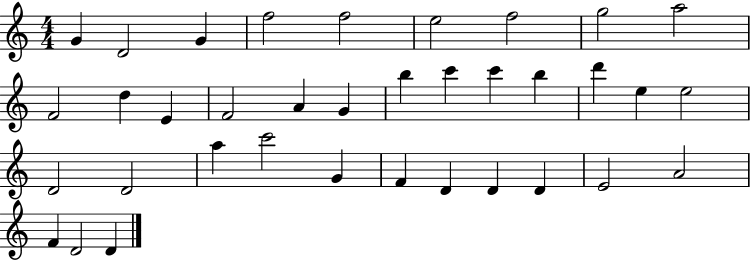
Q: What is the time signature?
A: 4/4